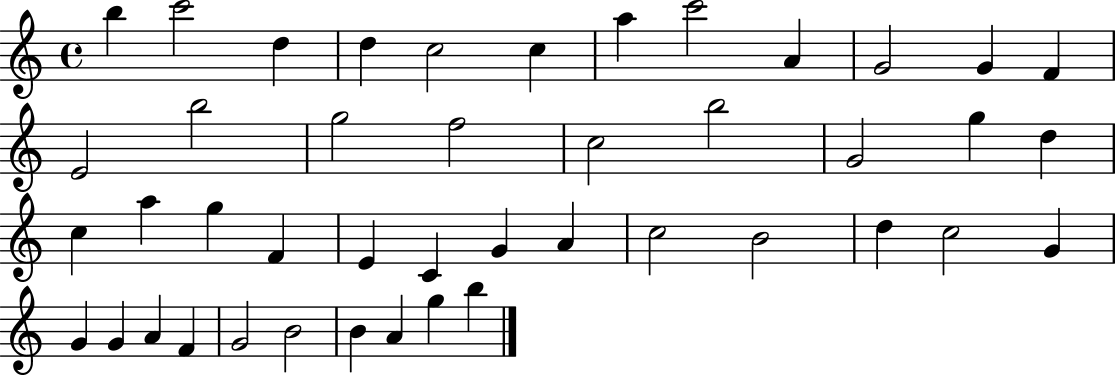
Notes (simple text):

B5/q C6/h D5/q D5/q C5/h C5/q A5/q C6/h A4/q G4/h G4/q F4/q E4/h B5/h G5/h F5/h C5/h B5/h G4/h G5/q D5/q C5/q A5/q G5/q F4/q E4/q C4/q G4/q A4/q C5/h B4/h D5/q C5/h G4/q G4/q G4/q A4/q F4/q G4/h B4/h B4/q A4/q G5/q B5/q